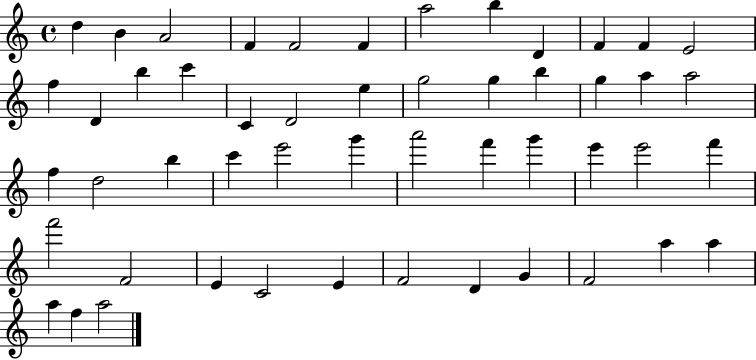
D5/q B4/q A4/h F4/q F4/h F4/q A5/h B5/q D4/q F4/q F4/q E4/h F5/q D4/q B5/q C6/q C4/q D4/h E5/q G5/h G5/q B5/q G5/q A5/q A5/h F5/q D5/h B5/q C6/q E6/h G6/q A6/h F6/q G6/q E6/q E6/h F6/q F6/h F4/h E4/q C4/h E4/q F4/h D4/q G4/q F4/h A5/q A5/q A5/q F5/q A5/h